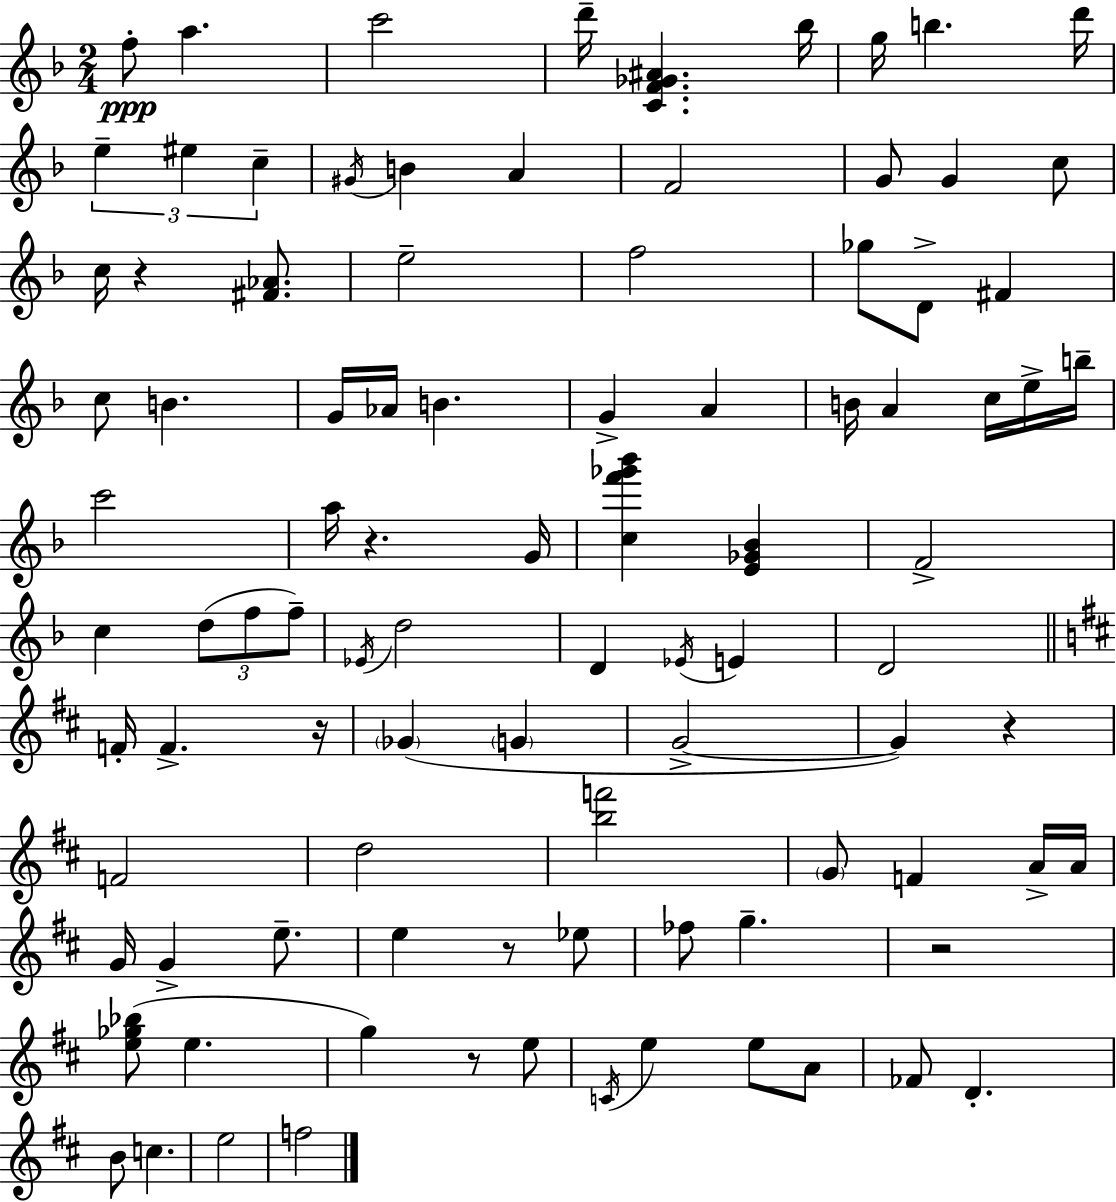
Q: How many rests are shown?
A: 7